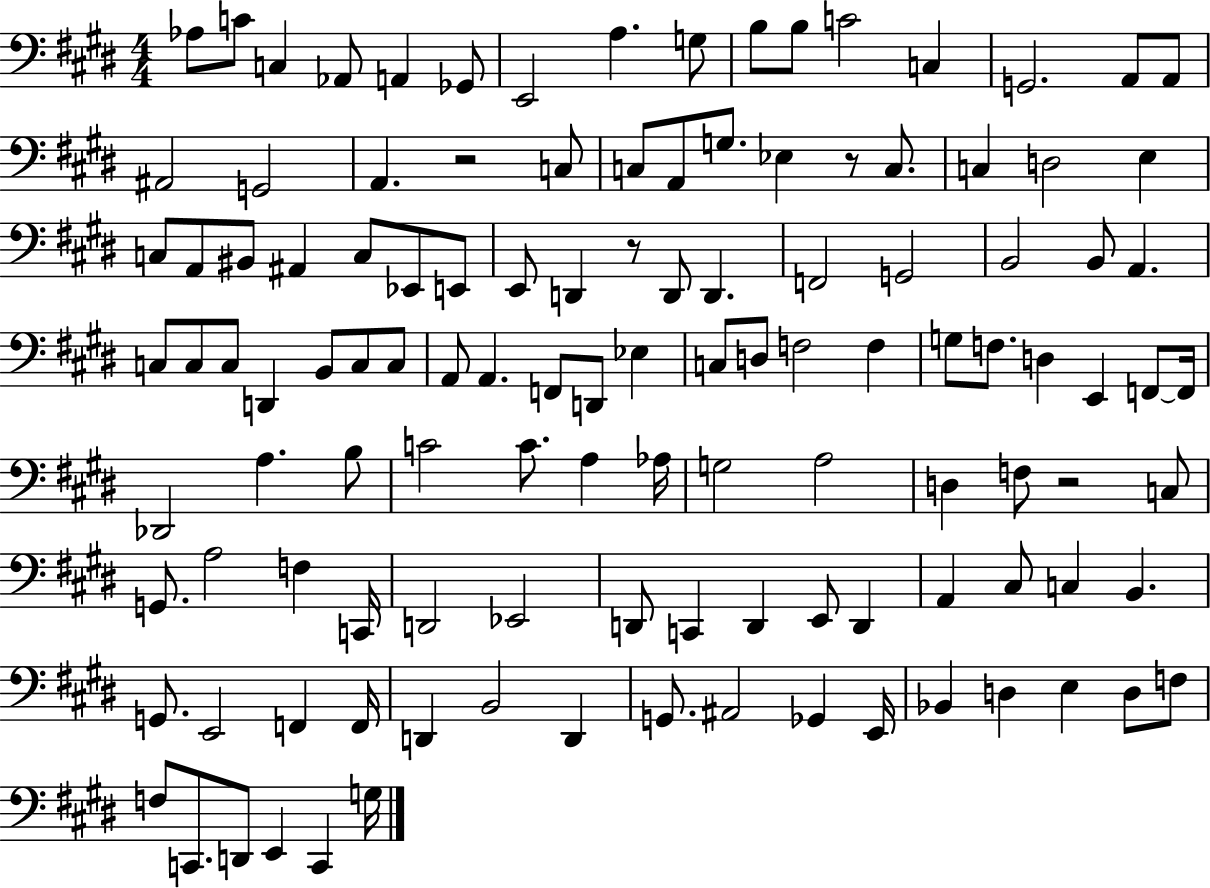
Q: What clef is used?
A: bass